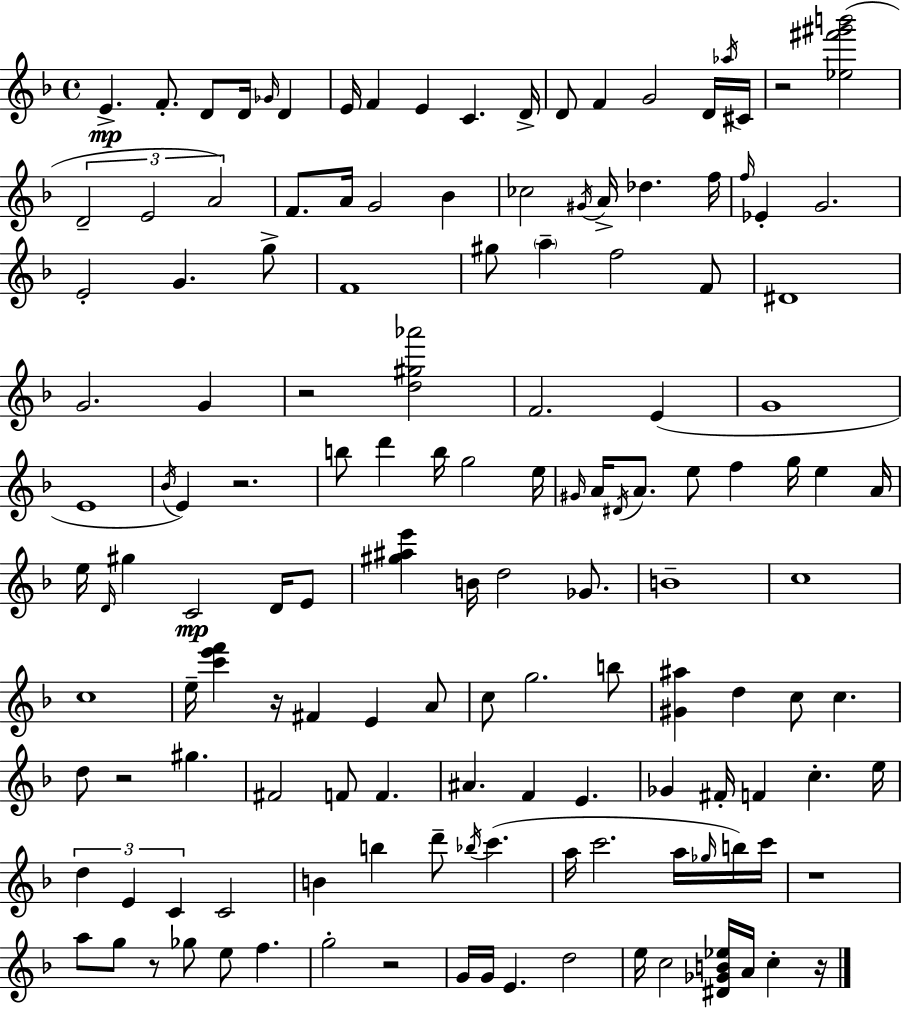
X:1
T:
M:C
L:1/8
K:Dm
!mp!!accent!E3 .F3/2 D D/2 {_G/2} D2 | E/2 F2 E2 C3 !accent!D/2 | D F2 G4 D/2 {/_a/2} ^C/2 | z4 ([_e^f'^g'=b']4 |
(3!tenuto!D4 E4 A4) | F3/2 A/2 G4 B2 | _c4 {/^G/2} !accent!A/2 _d3 f/2 | {f/2} ._E2 G6 |
.E4 G3 !accent!g | F8 | ^g !tenuto!a2 f4 F | ^D8 |
G6 G2 | z4 [d^g_a']4 | F6 (E2 | G8 |
E8 | {/B/2} E2) z6 | =b d'2 =b/2 g4 e/2 | {^G/2} A/2 {/^D/2} A3/2 e f2 =g/2 e2 A/2 |
e/2 {D/2} ^g2 !mp!C4 D/2 E | [^g^ae']2 =B/2 d4 _G3/2 | !tenuto!=B8 | c8 |
c8 | !tenuto!e/2 [c'e'f']2 z/2 ^F2 E2 A | c g6 =b | [^G^a]2 d2 c c3 |
d z4 ^g3 | ^F4 =F =F3 | ^A3 F2 E3 | _G2 .^F/2 =F2 .c3 e/2 |
(3d2 E2 C2 C4 | =B2 =b2 !tenuto!d' {/_b/2} (c'3 | a/2 c'6 a/2 {_g/2} =b/2) c'/2 | z8 |
a g z _g e f3 | .g4 z4 | G/2 G/2 E3 d4 | e/2 c4 [^D_G=B_e]/2 A/2 .c2 z/2 |]